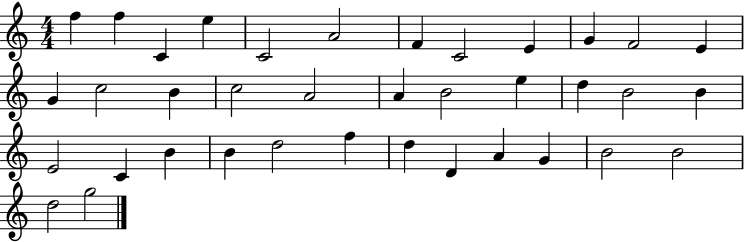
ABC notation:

X:1
T:
M:4/4
L:1/8
K:C
f2 f2 C2 e2 | C4 A4 | F2 C4 E2 | G2 F4 E2 |
G2 c4 B2 | c4 A4 | A2 B4 e2 | d2 B4 B2 |
E4 C2 B2 | B2 d4 f2 | d2 D2 A2 G2 | B4 B4 |
d4 g4 |]